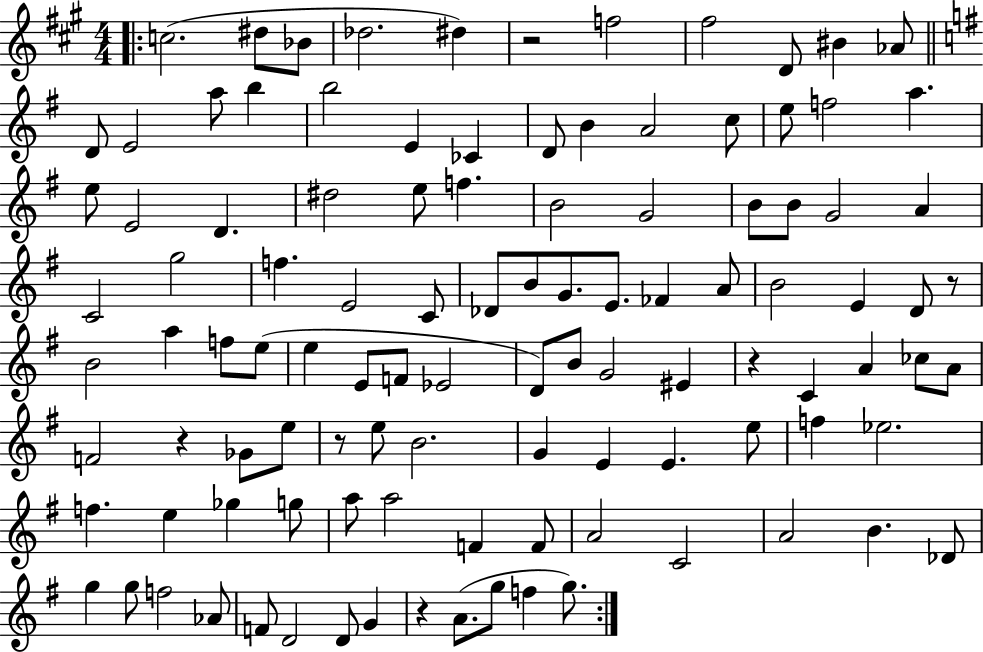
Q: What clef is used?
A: treble